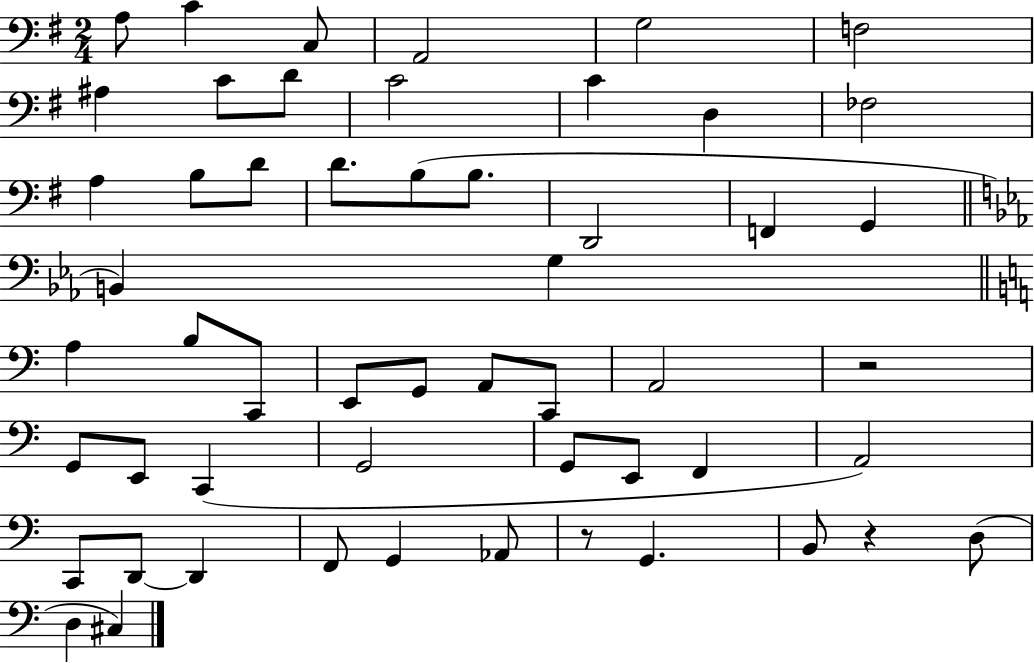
{
  \clef bass
  \numericTimeSignature
  \time 2/4
  \key g \major
  a8 c'4 c8 | a,2 | g2 | f2 | \break ais4 c'8 d'8 | c'2 | c'4 d4 | fes2 | \break a4 b8 d'8 | d'8. b8( b8. | d,2 | f,4 g,4 | \break \bar "||" \break \key ees \major b,4) g4 | \bar "||" \break \key c \major a4 b8 c,8 | e,8 g,8 a,8 c,8 | a,2 | r2 | \break g,8 e,8 c,4( | g,2 | g,8 e,8 f,4 | a,2) | \break c,8 d,8~ d,4 | f,8 g,4 aes,8 | r8 g,4. | b,8 r4 d8( | \break d4 cis4) | \bar "|."
}